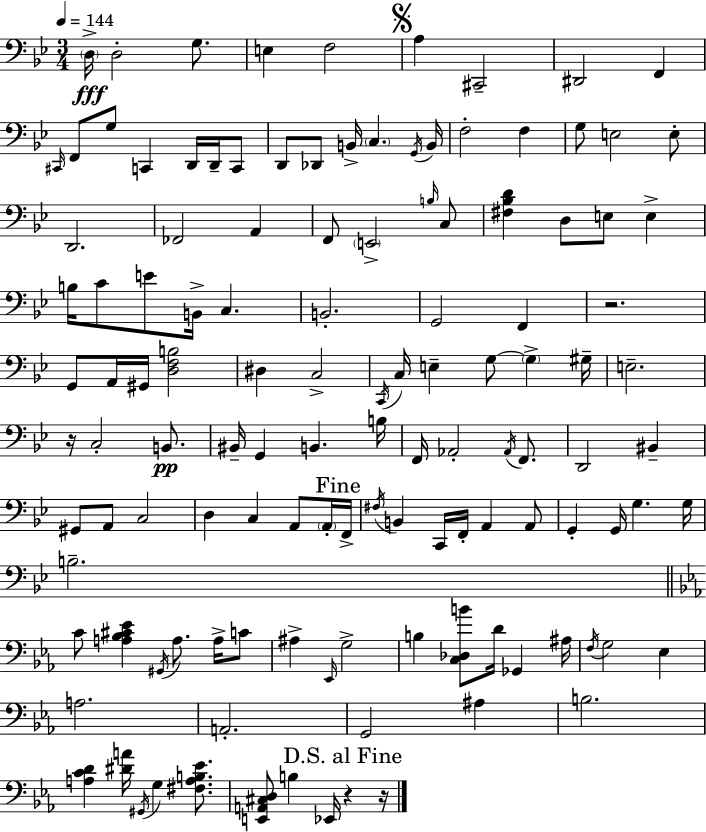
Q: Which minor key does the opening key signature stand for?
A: G minor